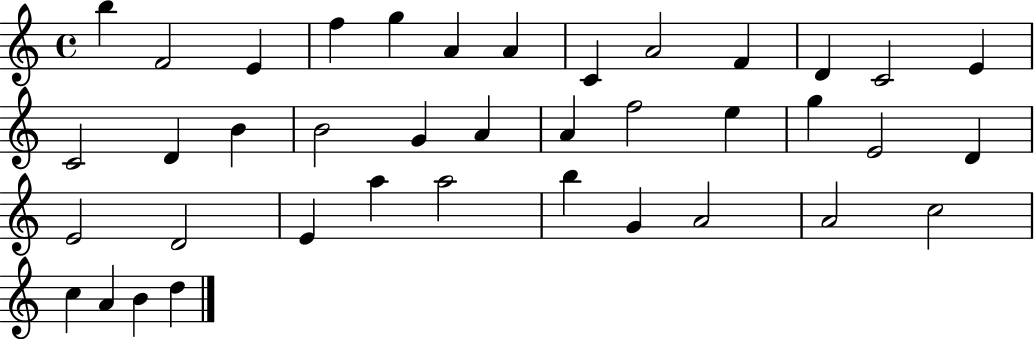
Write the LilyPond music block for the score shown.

{
  \clef treble
  \time 4/4
  \defaultTimeSignature
  \key c \major
  b''4 f'2 e'4 | f''4 g''4 a'4 a'4 | c'4 a'2 f'4 | d'4 c'2 e'4 | \break c'2 d'4 b'4 | b'2 g'4 a'4 | a'4 f''2 e''4 | g''4 e'2 d'4 | \break e'2 d'2 | e'4 a''4 a''2 | b''4 g'4 a'2 | a'2 c''2 | \break c''4 a'4 b'4 d''4 | \bar "|."
}